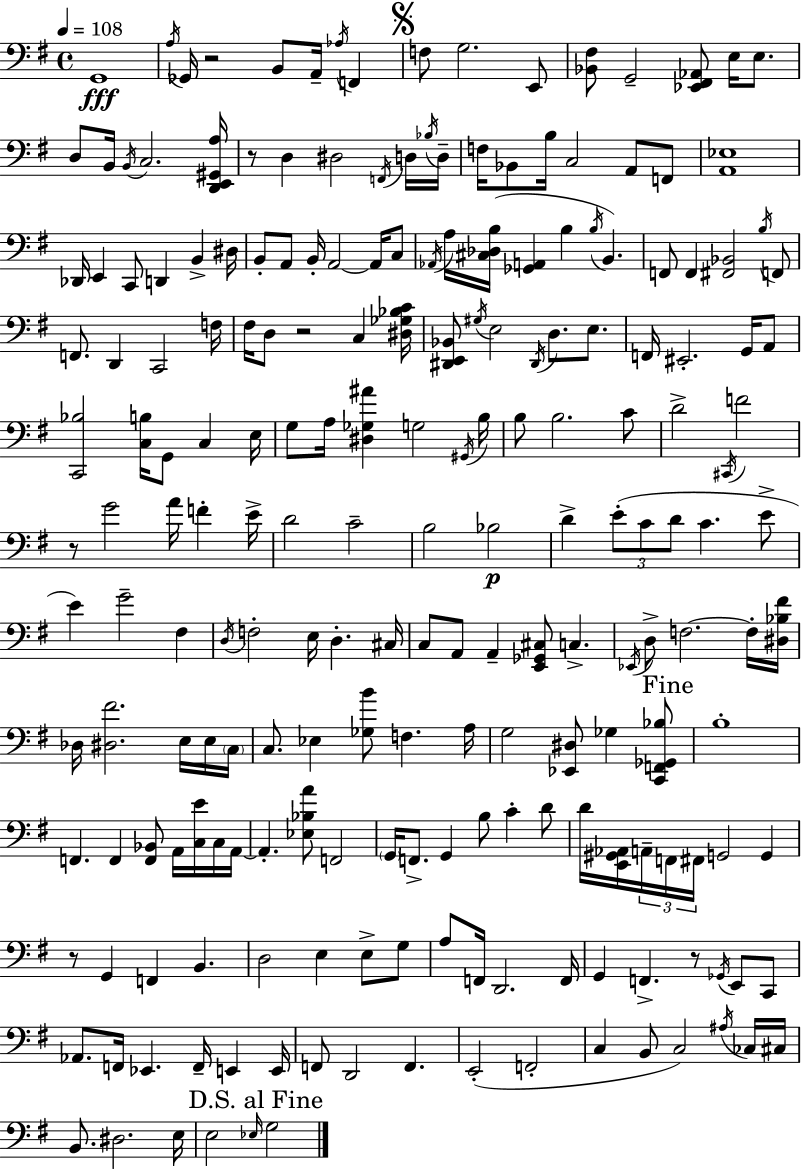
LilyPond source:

{
  \clef bass
  \time 4/4
  \defaultTimeSignature
  \key g \major
  \tempo 4 = 108
  g,1\fff | \acciaccatura { a16 } ges,16 r2 b,8 a,16-- \acciaccatura { aes16 } f,4 | \mark \markup { \musicglyph "scripts.segno" } f8 g2. e,8 | <bes, fis>8 g,2-- <ees, fis, aes,>8 e16 e8. | \break d8 b,16 \acciaccatura { b,16 } c2. <d, e, gis, a>16 | r8 d4 dis2 \acciaccatura { f,16 } d16 \acciaccatura { bes16 } d16-- | f16 bes,8 b16 c2 a,8 f,8 | <a, ees>1 | \break des,16 e,4 c,8 d,4 b,4-> dis16 | b,8-. a,8 b,16-. a,2~ a,16 c8 | \acciaccatura { aes,16 } a16 <cis des b>16( <ges, a,>4 b4 \acciaccatura { b16 } b,4.) | f,8 f,4 <fis, bes,>2 \acciaccatura { b16 } f,8 | \break f,8. d,4 c,2 f16 | fis16 d8 r2 c4 <dis ges bes c'>16 | <dis, e, bes,>8 \acciaccatura { gis16 } e2 \acciaccatura { dis,16 } d8. e8. | f,16 eis,2.-. g,16 a,8 | \break <c, bes>2 <c b>16 g,8 c4 e16 | g8 a16 <dis ges ais'>4 g2 \acciaccatura { gis,16 } b16 | b8 b2. c'8 | d'2-> \acciaccatura { cis,16 } f'2 | \break r8 g'2 a'16 f'4-. e'16-> | d'2 c'2-- | b2 bes2\p | d'4-> \tuplet 3/2 { e'8-.( c'8 d'8 } c'4. e'8-> | \break e'4) g'2-- fis4 | \acciaccatura { d16 } f2-. e16 d4.-. cis16 | c8 a,8 a,4-- <e, ges, cis>8 c4.-> | \acciaccatura { ees,16 } d8-> f2.~ f16-. <dis bes fis'>16 | \break des16 <dis fis'>2. e16 e16 \parenthesize c16 | c8. ees4 <ges b'>8 f4. a16 | g2 <ees, dis>8 ges4 <c, f, ges, bes>8 | \once \override Score.RehearsalMark.break-visibility = #begin-of-line-invisible \once \override Score.RehearsalMark.self-alignment-X = #RIGHT \mark "Fine" b1-. | \break f,4. f,4 <f, bes,>8 a,16 <c e'>16 c16 a,16~ | a,4.-. <ees bes a'>8 f,2 | \parenthesize g,16 f,8.-> g,4 b8 c'4-. d'8 | d'16 <e, gis, aes,>16 \tuplet 3/2 { a,16-- f,16 fis,16 } g,2 g,4 | \break r8 g,4 f,4 b,4. | d2 e4 e8-> g8 | a8 f,16 d,2. f,16 | g,4 f,4.-> r8 \acciaccatura { ges,16 } e,8 c,8 | \break aes,8. f,16 ees,4. f,16-- e,4 e,16 | f,8 d,2 f,4. | e,2-.( f,2-. | c4 b,8 c2) \acciaccatura { ais16 } ces16 cis16 | \break b,8. dis2. e16 | e2 \grace { ees16 } g2 | \once \override Score.RehearsalMark.break-visibility = #begin-of-line-invisible \once \override Score.RehearsalMark.self-alignment-X = #RIGHT \mark "D.S. al Fine" \bar "|."
}